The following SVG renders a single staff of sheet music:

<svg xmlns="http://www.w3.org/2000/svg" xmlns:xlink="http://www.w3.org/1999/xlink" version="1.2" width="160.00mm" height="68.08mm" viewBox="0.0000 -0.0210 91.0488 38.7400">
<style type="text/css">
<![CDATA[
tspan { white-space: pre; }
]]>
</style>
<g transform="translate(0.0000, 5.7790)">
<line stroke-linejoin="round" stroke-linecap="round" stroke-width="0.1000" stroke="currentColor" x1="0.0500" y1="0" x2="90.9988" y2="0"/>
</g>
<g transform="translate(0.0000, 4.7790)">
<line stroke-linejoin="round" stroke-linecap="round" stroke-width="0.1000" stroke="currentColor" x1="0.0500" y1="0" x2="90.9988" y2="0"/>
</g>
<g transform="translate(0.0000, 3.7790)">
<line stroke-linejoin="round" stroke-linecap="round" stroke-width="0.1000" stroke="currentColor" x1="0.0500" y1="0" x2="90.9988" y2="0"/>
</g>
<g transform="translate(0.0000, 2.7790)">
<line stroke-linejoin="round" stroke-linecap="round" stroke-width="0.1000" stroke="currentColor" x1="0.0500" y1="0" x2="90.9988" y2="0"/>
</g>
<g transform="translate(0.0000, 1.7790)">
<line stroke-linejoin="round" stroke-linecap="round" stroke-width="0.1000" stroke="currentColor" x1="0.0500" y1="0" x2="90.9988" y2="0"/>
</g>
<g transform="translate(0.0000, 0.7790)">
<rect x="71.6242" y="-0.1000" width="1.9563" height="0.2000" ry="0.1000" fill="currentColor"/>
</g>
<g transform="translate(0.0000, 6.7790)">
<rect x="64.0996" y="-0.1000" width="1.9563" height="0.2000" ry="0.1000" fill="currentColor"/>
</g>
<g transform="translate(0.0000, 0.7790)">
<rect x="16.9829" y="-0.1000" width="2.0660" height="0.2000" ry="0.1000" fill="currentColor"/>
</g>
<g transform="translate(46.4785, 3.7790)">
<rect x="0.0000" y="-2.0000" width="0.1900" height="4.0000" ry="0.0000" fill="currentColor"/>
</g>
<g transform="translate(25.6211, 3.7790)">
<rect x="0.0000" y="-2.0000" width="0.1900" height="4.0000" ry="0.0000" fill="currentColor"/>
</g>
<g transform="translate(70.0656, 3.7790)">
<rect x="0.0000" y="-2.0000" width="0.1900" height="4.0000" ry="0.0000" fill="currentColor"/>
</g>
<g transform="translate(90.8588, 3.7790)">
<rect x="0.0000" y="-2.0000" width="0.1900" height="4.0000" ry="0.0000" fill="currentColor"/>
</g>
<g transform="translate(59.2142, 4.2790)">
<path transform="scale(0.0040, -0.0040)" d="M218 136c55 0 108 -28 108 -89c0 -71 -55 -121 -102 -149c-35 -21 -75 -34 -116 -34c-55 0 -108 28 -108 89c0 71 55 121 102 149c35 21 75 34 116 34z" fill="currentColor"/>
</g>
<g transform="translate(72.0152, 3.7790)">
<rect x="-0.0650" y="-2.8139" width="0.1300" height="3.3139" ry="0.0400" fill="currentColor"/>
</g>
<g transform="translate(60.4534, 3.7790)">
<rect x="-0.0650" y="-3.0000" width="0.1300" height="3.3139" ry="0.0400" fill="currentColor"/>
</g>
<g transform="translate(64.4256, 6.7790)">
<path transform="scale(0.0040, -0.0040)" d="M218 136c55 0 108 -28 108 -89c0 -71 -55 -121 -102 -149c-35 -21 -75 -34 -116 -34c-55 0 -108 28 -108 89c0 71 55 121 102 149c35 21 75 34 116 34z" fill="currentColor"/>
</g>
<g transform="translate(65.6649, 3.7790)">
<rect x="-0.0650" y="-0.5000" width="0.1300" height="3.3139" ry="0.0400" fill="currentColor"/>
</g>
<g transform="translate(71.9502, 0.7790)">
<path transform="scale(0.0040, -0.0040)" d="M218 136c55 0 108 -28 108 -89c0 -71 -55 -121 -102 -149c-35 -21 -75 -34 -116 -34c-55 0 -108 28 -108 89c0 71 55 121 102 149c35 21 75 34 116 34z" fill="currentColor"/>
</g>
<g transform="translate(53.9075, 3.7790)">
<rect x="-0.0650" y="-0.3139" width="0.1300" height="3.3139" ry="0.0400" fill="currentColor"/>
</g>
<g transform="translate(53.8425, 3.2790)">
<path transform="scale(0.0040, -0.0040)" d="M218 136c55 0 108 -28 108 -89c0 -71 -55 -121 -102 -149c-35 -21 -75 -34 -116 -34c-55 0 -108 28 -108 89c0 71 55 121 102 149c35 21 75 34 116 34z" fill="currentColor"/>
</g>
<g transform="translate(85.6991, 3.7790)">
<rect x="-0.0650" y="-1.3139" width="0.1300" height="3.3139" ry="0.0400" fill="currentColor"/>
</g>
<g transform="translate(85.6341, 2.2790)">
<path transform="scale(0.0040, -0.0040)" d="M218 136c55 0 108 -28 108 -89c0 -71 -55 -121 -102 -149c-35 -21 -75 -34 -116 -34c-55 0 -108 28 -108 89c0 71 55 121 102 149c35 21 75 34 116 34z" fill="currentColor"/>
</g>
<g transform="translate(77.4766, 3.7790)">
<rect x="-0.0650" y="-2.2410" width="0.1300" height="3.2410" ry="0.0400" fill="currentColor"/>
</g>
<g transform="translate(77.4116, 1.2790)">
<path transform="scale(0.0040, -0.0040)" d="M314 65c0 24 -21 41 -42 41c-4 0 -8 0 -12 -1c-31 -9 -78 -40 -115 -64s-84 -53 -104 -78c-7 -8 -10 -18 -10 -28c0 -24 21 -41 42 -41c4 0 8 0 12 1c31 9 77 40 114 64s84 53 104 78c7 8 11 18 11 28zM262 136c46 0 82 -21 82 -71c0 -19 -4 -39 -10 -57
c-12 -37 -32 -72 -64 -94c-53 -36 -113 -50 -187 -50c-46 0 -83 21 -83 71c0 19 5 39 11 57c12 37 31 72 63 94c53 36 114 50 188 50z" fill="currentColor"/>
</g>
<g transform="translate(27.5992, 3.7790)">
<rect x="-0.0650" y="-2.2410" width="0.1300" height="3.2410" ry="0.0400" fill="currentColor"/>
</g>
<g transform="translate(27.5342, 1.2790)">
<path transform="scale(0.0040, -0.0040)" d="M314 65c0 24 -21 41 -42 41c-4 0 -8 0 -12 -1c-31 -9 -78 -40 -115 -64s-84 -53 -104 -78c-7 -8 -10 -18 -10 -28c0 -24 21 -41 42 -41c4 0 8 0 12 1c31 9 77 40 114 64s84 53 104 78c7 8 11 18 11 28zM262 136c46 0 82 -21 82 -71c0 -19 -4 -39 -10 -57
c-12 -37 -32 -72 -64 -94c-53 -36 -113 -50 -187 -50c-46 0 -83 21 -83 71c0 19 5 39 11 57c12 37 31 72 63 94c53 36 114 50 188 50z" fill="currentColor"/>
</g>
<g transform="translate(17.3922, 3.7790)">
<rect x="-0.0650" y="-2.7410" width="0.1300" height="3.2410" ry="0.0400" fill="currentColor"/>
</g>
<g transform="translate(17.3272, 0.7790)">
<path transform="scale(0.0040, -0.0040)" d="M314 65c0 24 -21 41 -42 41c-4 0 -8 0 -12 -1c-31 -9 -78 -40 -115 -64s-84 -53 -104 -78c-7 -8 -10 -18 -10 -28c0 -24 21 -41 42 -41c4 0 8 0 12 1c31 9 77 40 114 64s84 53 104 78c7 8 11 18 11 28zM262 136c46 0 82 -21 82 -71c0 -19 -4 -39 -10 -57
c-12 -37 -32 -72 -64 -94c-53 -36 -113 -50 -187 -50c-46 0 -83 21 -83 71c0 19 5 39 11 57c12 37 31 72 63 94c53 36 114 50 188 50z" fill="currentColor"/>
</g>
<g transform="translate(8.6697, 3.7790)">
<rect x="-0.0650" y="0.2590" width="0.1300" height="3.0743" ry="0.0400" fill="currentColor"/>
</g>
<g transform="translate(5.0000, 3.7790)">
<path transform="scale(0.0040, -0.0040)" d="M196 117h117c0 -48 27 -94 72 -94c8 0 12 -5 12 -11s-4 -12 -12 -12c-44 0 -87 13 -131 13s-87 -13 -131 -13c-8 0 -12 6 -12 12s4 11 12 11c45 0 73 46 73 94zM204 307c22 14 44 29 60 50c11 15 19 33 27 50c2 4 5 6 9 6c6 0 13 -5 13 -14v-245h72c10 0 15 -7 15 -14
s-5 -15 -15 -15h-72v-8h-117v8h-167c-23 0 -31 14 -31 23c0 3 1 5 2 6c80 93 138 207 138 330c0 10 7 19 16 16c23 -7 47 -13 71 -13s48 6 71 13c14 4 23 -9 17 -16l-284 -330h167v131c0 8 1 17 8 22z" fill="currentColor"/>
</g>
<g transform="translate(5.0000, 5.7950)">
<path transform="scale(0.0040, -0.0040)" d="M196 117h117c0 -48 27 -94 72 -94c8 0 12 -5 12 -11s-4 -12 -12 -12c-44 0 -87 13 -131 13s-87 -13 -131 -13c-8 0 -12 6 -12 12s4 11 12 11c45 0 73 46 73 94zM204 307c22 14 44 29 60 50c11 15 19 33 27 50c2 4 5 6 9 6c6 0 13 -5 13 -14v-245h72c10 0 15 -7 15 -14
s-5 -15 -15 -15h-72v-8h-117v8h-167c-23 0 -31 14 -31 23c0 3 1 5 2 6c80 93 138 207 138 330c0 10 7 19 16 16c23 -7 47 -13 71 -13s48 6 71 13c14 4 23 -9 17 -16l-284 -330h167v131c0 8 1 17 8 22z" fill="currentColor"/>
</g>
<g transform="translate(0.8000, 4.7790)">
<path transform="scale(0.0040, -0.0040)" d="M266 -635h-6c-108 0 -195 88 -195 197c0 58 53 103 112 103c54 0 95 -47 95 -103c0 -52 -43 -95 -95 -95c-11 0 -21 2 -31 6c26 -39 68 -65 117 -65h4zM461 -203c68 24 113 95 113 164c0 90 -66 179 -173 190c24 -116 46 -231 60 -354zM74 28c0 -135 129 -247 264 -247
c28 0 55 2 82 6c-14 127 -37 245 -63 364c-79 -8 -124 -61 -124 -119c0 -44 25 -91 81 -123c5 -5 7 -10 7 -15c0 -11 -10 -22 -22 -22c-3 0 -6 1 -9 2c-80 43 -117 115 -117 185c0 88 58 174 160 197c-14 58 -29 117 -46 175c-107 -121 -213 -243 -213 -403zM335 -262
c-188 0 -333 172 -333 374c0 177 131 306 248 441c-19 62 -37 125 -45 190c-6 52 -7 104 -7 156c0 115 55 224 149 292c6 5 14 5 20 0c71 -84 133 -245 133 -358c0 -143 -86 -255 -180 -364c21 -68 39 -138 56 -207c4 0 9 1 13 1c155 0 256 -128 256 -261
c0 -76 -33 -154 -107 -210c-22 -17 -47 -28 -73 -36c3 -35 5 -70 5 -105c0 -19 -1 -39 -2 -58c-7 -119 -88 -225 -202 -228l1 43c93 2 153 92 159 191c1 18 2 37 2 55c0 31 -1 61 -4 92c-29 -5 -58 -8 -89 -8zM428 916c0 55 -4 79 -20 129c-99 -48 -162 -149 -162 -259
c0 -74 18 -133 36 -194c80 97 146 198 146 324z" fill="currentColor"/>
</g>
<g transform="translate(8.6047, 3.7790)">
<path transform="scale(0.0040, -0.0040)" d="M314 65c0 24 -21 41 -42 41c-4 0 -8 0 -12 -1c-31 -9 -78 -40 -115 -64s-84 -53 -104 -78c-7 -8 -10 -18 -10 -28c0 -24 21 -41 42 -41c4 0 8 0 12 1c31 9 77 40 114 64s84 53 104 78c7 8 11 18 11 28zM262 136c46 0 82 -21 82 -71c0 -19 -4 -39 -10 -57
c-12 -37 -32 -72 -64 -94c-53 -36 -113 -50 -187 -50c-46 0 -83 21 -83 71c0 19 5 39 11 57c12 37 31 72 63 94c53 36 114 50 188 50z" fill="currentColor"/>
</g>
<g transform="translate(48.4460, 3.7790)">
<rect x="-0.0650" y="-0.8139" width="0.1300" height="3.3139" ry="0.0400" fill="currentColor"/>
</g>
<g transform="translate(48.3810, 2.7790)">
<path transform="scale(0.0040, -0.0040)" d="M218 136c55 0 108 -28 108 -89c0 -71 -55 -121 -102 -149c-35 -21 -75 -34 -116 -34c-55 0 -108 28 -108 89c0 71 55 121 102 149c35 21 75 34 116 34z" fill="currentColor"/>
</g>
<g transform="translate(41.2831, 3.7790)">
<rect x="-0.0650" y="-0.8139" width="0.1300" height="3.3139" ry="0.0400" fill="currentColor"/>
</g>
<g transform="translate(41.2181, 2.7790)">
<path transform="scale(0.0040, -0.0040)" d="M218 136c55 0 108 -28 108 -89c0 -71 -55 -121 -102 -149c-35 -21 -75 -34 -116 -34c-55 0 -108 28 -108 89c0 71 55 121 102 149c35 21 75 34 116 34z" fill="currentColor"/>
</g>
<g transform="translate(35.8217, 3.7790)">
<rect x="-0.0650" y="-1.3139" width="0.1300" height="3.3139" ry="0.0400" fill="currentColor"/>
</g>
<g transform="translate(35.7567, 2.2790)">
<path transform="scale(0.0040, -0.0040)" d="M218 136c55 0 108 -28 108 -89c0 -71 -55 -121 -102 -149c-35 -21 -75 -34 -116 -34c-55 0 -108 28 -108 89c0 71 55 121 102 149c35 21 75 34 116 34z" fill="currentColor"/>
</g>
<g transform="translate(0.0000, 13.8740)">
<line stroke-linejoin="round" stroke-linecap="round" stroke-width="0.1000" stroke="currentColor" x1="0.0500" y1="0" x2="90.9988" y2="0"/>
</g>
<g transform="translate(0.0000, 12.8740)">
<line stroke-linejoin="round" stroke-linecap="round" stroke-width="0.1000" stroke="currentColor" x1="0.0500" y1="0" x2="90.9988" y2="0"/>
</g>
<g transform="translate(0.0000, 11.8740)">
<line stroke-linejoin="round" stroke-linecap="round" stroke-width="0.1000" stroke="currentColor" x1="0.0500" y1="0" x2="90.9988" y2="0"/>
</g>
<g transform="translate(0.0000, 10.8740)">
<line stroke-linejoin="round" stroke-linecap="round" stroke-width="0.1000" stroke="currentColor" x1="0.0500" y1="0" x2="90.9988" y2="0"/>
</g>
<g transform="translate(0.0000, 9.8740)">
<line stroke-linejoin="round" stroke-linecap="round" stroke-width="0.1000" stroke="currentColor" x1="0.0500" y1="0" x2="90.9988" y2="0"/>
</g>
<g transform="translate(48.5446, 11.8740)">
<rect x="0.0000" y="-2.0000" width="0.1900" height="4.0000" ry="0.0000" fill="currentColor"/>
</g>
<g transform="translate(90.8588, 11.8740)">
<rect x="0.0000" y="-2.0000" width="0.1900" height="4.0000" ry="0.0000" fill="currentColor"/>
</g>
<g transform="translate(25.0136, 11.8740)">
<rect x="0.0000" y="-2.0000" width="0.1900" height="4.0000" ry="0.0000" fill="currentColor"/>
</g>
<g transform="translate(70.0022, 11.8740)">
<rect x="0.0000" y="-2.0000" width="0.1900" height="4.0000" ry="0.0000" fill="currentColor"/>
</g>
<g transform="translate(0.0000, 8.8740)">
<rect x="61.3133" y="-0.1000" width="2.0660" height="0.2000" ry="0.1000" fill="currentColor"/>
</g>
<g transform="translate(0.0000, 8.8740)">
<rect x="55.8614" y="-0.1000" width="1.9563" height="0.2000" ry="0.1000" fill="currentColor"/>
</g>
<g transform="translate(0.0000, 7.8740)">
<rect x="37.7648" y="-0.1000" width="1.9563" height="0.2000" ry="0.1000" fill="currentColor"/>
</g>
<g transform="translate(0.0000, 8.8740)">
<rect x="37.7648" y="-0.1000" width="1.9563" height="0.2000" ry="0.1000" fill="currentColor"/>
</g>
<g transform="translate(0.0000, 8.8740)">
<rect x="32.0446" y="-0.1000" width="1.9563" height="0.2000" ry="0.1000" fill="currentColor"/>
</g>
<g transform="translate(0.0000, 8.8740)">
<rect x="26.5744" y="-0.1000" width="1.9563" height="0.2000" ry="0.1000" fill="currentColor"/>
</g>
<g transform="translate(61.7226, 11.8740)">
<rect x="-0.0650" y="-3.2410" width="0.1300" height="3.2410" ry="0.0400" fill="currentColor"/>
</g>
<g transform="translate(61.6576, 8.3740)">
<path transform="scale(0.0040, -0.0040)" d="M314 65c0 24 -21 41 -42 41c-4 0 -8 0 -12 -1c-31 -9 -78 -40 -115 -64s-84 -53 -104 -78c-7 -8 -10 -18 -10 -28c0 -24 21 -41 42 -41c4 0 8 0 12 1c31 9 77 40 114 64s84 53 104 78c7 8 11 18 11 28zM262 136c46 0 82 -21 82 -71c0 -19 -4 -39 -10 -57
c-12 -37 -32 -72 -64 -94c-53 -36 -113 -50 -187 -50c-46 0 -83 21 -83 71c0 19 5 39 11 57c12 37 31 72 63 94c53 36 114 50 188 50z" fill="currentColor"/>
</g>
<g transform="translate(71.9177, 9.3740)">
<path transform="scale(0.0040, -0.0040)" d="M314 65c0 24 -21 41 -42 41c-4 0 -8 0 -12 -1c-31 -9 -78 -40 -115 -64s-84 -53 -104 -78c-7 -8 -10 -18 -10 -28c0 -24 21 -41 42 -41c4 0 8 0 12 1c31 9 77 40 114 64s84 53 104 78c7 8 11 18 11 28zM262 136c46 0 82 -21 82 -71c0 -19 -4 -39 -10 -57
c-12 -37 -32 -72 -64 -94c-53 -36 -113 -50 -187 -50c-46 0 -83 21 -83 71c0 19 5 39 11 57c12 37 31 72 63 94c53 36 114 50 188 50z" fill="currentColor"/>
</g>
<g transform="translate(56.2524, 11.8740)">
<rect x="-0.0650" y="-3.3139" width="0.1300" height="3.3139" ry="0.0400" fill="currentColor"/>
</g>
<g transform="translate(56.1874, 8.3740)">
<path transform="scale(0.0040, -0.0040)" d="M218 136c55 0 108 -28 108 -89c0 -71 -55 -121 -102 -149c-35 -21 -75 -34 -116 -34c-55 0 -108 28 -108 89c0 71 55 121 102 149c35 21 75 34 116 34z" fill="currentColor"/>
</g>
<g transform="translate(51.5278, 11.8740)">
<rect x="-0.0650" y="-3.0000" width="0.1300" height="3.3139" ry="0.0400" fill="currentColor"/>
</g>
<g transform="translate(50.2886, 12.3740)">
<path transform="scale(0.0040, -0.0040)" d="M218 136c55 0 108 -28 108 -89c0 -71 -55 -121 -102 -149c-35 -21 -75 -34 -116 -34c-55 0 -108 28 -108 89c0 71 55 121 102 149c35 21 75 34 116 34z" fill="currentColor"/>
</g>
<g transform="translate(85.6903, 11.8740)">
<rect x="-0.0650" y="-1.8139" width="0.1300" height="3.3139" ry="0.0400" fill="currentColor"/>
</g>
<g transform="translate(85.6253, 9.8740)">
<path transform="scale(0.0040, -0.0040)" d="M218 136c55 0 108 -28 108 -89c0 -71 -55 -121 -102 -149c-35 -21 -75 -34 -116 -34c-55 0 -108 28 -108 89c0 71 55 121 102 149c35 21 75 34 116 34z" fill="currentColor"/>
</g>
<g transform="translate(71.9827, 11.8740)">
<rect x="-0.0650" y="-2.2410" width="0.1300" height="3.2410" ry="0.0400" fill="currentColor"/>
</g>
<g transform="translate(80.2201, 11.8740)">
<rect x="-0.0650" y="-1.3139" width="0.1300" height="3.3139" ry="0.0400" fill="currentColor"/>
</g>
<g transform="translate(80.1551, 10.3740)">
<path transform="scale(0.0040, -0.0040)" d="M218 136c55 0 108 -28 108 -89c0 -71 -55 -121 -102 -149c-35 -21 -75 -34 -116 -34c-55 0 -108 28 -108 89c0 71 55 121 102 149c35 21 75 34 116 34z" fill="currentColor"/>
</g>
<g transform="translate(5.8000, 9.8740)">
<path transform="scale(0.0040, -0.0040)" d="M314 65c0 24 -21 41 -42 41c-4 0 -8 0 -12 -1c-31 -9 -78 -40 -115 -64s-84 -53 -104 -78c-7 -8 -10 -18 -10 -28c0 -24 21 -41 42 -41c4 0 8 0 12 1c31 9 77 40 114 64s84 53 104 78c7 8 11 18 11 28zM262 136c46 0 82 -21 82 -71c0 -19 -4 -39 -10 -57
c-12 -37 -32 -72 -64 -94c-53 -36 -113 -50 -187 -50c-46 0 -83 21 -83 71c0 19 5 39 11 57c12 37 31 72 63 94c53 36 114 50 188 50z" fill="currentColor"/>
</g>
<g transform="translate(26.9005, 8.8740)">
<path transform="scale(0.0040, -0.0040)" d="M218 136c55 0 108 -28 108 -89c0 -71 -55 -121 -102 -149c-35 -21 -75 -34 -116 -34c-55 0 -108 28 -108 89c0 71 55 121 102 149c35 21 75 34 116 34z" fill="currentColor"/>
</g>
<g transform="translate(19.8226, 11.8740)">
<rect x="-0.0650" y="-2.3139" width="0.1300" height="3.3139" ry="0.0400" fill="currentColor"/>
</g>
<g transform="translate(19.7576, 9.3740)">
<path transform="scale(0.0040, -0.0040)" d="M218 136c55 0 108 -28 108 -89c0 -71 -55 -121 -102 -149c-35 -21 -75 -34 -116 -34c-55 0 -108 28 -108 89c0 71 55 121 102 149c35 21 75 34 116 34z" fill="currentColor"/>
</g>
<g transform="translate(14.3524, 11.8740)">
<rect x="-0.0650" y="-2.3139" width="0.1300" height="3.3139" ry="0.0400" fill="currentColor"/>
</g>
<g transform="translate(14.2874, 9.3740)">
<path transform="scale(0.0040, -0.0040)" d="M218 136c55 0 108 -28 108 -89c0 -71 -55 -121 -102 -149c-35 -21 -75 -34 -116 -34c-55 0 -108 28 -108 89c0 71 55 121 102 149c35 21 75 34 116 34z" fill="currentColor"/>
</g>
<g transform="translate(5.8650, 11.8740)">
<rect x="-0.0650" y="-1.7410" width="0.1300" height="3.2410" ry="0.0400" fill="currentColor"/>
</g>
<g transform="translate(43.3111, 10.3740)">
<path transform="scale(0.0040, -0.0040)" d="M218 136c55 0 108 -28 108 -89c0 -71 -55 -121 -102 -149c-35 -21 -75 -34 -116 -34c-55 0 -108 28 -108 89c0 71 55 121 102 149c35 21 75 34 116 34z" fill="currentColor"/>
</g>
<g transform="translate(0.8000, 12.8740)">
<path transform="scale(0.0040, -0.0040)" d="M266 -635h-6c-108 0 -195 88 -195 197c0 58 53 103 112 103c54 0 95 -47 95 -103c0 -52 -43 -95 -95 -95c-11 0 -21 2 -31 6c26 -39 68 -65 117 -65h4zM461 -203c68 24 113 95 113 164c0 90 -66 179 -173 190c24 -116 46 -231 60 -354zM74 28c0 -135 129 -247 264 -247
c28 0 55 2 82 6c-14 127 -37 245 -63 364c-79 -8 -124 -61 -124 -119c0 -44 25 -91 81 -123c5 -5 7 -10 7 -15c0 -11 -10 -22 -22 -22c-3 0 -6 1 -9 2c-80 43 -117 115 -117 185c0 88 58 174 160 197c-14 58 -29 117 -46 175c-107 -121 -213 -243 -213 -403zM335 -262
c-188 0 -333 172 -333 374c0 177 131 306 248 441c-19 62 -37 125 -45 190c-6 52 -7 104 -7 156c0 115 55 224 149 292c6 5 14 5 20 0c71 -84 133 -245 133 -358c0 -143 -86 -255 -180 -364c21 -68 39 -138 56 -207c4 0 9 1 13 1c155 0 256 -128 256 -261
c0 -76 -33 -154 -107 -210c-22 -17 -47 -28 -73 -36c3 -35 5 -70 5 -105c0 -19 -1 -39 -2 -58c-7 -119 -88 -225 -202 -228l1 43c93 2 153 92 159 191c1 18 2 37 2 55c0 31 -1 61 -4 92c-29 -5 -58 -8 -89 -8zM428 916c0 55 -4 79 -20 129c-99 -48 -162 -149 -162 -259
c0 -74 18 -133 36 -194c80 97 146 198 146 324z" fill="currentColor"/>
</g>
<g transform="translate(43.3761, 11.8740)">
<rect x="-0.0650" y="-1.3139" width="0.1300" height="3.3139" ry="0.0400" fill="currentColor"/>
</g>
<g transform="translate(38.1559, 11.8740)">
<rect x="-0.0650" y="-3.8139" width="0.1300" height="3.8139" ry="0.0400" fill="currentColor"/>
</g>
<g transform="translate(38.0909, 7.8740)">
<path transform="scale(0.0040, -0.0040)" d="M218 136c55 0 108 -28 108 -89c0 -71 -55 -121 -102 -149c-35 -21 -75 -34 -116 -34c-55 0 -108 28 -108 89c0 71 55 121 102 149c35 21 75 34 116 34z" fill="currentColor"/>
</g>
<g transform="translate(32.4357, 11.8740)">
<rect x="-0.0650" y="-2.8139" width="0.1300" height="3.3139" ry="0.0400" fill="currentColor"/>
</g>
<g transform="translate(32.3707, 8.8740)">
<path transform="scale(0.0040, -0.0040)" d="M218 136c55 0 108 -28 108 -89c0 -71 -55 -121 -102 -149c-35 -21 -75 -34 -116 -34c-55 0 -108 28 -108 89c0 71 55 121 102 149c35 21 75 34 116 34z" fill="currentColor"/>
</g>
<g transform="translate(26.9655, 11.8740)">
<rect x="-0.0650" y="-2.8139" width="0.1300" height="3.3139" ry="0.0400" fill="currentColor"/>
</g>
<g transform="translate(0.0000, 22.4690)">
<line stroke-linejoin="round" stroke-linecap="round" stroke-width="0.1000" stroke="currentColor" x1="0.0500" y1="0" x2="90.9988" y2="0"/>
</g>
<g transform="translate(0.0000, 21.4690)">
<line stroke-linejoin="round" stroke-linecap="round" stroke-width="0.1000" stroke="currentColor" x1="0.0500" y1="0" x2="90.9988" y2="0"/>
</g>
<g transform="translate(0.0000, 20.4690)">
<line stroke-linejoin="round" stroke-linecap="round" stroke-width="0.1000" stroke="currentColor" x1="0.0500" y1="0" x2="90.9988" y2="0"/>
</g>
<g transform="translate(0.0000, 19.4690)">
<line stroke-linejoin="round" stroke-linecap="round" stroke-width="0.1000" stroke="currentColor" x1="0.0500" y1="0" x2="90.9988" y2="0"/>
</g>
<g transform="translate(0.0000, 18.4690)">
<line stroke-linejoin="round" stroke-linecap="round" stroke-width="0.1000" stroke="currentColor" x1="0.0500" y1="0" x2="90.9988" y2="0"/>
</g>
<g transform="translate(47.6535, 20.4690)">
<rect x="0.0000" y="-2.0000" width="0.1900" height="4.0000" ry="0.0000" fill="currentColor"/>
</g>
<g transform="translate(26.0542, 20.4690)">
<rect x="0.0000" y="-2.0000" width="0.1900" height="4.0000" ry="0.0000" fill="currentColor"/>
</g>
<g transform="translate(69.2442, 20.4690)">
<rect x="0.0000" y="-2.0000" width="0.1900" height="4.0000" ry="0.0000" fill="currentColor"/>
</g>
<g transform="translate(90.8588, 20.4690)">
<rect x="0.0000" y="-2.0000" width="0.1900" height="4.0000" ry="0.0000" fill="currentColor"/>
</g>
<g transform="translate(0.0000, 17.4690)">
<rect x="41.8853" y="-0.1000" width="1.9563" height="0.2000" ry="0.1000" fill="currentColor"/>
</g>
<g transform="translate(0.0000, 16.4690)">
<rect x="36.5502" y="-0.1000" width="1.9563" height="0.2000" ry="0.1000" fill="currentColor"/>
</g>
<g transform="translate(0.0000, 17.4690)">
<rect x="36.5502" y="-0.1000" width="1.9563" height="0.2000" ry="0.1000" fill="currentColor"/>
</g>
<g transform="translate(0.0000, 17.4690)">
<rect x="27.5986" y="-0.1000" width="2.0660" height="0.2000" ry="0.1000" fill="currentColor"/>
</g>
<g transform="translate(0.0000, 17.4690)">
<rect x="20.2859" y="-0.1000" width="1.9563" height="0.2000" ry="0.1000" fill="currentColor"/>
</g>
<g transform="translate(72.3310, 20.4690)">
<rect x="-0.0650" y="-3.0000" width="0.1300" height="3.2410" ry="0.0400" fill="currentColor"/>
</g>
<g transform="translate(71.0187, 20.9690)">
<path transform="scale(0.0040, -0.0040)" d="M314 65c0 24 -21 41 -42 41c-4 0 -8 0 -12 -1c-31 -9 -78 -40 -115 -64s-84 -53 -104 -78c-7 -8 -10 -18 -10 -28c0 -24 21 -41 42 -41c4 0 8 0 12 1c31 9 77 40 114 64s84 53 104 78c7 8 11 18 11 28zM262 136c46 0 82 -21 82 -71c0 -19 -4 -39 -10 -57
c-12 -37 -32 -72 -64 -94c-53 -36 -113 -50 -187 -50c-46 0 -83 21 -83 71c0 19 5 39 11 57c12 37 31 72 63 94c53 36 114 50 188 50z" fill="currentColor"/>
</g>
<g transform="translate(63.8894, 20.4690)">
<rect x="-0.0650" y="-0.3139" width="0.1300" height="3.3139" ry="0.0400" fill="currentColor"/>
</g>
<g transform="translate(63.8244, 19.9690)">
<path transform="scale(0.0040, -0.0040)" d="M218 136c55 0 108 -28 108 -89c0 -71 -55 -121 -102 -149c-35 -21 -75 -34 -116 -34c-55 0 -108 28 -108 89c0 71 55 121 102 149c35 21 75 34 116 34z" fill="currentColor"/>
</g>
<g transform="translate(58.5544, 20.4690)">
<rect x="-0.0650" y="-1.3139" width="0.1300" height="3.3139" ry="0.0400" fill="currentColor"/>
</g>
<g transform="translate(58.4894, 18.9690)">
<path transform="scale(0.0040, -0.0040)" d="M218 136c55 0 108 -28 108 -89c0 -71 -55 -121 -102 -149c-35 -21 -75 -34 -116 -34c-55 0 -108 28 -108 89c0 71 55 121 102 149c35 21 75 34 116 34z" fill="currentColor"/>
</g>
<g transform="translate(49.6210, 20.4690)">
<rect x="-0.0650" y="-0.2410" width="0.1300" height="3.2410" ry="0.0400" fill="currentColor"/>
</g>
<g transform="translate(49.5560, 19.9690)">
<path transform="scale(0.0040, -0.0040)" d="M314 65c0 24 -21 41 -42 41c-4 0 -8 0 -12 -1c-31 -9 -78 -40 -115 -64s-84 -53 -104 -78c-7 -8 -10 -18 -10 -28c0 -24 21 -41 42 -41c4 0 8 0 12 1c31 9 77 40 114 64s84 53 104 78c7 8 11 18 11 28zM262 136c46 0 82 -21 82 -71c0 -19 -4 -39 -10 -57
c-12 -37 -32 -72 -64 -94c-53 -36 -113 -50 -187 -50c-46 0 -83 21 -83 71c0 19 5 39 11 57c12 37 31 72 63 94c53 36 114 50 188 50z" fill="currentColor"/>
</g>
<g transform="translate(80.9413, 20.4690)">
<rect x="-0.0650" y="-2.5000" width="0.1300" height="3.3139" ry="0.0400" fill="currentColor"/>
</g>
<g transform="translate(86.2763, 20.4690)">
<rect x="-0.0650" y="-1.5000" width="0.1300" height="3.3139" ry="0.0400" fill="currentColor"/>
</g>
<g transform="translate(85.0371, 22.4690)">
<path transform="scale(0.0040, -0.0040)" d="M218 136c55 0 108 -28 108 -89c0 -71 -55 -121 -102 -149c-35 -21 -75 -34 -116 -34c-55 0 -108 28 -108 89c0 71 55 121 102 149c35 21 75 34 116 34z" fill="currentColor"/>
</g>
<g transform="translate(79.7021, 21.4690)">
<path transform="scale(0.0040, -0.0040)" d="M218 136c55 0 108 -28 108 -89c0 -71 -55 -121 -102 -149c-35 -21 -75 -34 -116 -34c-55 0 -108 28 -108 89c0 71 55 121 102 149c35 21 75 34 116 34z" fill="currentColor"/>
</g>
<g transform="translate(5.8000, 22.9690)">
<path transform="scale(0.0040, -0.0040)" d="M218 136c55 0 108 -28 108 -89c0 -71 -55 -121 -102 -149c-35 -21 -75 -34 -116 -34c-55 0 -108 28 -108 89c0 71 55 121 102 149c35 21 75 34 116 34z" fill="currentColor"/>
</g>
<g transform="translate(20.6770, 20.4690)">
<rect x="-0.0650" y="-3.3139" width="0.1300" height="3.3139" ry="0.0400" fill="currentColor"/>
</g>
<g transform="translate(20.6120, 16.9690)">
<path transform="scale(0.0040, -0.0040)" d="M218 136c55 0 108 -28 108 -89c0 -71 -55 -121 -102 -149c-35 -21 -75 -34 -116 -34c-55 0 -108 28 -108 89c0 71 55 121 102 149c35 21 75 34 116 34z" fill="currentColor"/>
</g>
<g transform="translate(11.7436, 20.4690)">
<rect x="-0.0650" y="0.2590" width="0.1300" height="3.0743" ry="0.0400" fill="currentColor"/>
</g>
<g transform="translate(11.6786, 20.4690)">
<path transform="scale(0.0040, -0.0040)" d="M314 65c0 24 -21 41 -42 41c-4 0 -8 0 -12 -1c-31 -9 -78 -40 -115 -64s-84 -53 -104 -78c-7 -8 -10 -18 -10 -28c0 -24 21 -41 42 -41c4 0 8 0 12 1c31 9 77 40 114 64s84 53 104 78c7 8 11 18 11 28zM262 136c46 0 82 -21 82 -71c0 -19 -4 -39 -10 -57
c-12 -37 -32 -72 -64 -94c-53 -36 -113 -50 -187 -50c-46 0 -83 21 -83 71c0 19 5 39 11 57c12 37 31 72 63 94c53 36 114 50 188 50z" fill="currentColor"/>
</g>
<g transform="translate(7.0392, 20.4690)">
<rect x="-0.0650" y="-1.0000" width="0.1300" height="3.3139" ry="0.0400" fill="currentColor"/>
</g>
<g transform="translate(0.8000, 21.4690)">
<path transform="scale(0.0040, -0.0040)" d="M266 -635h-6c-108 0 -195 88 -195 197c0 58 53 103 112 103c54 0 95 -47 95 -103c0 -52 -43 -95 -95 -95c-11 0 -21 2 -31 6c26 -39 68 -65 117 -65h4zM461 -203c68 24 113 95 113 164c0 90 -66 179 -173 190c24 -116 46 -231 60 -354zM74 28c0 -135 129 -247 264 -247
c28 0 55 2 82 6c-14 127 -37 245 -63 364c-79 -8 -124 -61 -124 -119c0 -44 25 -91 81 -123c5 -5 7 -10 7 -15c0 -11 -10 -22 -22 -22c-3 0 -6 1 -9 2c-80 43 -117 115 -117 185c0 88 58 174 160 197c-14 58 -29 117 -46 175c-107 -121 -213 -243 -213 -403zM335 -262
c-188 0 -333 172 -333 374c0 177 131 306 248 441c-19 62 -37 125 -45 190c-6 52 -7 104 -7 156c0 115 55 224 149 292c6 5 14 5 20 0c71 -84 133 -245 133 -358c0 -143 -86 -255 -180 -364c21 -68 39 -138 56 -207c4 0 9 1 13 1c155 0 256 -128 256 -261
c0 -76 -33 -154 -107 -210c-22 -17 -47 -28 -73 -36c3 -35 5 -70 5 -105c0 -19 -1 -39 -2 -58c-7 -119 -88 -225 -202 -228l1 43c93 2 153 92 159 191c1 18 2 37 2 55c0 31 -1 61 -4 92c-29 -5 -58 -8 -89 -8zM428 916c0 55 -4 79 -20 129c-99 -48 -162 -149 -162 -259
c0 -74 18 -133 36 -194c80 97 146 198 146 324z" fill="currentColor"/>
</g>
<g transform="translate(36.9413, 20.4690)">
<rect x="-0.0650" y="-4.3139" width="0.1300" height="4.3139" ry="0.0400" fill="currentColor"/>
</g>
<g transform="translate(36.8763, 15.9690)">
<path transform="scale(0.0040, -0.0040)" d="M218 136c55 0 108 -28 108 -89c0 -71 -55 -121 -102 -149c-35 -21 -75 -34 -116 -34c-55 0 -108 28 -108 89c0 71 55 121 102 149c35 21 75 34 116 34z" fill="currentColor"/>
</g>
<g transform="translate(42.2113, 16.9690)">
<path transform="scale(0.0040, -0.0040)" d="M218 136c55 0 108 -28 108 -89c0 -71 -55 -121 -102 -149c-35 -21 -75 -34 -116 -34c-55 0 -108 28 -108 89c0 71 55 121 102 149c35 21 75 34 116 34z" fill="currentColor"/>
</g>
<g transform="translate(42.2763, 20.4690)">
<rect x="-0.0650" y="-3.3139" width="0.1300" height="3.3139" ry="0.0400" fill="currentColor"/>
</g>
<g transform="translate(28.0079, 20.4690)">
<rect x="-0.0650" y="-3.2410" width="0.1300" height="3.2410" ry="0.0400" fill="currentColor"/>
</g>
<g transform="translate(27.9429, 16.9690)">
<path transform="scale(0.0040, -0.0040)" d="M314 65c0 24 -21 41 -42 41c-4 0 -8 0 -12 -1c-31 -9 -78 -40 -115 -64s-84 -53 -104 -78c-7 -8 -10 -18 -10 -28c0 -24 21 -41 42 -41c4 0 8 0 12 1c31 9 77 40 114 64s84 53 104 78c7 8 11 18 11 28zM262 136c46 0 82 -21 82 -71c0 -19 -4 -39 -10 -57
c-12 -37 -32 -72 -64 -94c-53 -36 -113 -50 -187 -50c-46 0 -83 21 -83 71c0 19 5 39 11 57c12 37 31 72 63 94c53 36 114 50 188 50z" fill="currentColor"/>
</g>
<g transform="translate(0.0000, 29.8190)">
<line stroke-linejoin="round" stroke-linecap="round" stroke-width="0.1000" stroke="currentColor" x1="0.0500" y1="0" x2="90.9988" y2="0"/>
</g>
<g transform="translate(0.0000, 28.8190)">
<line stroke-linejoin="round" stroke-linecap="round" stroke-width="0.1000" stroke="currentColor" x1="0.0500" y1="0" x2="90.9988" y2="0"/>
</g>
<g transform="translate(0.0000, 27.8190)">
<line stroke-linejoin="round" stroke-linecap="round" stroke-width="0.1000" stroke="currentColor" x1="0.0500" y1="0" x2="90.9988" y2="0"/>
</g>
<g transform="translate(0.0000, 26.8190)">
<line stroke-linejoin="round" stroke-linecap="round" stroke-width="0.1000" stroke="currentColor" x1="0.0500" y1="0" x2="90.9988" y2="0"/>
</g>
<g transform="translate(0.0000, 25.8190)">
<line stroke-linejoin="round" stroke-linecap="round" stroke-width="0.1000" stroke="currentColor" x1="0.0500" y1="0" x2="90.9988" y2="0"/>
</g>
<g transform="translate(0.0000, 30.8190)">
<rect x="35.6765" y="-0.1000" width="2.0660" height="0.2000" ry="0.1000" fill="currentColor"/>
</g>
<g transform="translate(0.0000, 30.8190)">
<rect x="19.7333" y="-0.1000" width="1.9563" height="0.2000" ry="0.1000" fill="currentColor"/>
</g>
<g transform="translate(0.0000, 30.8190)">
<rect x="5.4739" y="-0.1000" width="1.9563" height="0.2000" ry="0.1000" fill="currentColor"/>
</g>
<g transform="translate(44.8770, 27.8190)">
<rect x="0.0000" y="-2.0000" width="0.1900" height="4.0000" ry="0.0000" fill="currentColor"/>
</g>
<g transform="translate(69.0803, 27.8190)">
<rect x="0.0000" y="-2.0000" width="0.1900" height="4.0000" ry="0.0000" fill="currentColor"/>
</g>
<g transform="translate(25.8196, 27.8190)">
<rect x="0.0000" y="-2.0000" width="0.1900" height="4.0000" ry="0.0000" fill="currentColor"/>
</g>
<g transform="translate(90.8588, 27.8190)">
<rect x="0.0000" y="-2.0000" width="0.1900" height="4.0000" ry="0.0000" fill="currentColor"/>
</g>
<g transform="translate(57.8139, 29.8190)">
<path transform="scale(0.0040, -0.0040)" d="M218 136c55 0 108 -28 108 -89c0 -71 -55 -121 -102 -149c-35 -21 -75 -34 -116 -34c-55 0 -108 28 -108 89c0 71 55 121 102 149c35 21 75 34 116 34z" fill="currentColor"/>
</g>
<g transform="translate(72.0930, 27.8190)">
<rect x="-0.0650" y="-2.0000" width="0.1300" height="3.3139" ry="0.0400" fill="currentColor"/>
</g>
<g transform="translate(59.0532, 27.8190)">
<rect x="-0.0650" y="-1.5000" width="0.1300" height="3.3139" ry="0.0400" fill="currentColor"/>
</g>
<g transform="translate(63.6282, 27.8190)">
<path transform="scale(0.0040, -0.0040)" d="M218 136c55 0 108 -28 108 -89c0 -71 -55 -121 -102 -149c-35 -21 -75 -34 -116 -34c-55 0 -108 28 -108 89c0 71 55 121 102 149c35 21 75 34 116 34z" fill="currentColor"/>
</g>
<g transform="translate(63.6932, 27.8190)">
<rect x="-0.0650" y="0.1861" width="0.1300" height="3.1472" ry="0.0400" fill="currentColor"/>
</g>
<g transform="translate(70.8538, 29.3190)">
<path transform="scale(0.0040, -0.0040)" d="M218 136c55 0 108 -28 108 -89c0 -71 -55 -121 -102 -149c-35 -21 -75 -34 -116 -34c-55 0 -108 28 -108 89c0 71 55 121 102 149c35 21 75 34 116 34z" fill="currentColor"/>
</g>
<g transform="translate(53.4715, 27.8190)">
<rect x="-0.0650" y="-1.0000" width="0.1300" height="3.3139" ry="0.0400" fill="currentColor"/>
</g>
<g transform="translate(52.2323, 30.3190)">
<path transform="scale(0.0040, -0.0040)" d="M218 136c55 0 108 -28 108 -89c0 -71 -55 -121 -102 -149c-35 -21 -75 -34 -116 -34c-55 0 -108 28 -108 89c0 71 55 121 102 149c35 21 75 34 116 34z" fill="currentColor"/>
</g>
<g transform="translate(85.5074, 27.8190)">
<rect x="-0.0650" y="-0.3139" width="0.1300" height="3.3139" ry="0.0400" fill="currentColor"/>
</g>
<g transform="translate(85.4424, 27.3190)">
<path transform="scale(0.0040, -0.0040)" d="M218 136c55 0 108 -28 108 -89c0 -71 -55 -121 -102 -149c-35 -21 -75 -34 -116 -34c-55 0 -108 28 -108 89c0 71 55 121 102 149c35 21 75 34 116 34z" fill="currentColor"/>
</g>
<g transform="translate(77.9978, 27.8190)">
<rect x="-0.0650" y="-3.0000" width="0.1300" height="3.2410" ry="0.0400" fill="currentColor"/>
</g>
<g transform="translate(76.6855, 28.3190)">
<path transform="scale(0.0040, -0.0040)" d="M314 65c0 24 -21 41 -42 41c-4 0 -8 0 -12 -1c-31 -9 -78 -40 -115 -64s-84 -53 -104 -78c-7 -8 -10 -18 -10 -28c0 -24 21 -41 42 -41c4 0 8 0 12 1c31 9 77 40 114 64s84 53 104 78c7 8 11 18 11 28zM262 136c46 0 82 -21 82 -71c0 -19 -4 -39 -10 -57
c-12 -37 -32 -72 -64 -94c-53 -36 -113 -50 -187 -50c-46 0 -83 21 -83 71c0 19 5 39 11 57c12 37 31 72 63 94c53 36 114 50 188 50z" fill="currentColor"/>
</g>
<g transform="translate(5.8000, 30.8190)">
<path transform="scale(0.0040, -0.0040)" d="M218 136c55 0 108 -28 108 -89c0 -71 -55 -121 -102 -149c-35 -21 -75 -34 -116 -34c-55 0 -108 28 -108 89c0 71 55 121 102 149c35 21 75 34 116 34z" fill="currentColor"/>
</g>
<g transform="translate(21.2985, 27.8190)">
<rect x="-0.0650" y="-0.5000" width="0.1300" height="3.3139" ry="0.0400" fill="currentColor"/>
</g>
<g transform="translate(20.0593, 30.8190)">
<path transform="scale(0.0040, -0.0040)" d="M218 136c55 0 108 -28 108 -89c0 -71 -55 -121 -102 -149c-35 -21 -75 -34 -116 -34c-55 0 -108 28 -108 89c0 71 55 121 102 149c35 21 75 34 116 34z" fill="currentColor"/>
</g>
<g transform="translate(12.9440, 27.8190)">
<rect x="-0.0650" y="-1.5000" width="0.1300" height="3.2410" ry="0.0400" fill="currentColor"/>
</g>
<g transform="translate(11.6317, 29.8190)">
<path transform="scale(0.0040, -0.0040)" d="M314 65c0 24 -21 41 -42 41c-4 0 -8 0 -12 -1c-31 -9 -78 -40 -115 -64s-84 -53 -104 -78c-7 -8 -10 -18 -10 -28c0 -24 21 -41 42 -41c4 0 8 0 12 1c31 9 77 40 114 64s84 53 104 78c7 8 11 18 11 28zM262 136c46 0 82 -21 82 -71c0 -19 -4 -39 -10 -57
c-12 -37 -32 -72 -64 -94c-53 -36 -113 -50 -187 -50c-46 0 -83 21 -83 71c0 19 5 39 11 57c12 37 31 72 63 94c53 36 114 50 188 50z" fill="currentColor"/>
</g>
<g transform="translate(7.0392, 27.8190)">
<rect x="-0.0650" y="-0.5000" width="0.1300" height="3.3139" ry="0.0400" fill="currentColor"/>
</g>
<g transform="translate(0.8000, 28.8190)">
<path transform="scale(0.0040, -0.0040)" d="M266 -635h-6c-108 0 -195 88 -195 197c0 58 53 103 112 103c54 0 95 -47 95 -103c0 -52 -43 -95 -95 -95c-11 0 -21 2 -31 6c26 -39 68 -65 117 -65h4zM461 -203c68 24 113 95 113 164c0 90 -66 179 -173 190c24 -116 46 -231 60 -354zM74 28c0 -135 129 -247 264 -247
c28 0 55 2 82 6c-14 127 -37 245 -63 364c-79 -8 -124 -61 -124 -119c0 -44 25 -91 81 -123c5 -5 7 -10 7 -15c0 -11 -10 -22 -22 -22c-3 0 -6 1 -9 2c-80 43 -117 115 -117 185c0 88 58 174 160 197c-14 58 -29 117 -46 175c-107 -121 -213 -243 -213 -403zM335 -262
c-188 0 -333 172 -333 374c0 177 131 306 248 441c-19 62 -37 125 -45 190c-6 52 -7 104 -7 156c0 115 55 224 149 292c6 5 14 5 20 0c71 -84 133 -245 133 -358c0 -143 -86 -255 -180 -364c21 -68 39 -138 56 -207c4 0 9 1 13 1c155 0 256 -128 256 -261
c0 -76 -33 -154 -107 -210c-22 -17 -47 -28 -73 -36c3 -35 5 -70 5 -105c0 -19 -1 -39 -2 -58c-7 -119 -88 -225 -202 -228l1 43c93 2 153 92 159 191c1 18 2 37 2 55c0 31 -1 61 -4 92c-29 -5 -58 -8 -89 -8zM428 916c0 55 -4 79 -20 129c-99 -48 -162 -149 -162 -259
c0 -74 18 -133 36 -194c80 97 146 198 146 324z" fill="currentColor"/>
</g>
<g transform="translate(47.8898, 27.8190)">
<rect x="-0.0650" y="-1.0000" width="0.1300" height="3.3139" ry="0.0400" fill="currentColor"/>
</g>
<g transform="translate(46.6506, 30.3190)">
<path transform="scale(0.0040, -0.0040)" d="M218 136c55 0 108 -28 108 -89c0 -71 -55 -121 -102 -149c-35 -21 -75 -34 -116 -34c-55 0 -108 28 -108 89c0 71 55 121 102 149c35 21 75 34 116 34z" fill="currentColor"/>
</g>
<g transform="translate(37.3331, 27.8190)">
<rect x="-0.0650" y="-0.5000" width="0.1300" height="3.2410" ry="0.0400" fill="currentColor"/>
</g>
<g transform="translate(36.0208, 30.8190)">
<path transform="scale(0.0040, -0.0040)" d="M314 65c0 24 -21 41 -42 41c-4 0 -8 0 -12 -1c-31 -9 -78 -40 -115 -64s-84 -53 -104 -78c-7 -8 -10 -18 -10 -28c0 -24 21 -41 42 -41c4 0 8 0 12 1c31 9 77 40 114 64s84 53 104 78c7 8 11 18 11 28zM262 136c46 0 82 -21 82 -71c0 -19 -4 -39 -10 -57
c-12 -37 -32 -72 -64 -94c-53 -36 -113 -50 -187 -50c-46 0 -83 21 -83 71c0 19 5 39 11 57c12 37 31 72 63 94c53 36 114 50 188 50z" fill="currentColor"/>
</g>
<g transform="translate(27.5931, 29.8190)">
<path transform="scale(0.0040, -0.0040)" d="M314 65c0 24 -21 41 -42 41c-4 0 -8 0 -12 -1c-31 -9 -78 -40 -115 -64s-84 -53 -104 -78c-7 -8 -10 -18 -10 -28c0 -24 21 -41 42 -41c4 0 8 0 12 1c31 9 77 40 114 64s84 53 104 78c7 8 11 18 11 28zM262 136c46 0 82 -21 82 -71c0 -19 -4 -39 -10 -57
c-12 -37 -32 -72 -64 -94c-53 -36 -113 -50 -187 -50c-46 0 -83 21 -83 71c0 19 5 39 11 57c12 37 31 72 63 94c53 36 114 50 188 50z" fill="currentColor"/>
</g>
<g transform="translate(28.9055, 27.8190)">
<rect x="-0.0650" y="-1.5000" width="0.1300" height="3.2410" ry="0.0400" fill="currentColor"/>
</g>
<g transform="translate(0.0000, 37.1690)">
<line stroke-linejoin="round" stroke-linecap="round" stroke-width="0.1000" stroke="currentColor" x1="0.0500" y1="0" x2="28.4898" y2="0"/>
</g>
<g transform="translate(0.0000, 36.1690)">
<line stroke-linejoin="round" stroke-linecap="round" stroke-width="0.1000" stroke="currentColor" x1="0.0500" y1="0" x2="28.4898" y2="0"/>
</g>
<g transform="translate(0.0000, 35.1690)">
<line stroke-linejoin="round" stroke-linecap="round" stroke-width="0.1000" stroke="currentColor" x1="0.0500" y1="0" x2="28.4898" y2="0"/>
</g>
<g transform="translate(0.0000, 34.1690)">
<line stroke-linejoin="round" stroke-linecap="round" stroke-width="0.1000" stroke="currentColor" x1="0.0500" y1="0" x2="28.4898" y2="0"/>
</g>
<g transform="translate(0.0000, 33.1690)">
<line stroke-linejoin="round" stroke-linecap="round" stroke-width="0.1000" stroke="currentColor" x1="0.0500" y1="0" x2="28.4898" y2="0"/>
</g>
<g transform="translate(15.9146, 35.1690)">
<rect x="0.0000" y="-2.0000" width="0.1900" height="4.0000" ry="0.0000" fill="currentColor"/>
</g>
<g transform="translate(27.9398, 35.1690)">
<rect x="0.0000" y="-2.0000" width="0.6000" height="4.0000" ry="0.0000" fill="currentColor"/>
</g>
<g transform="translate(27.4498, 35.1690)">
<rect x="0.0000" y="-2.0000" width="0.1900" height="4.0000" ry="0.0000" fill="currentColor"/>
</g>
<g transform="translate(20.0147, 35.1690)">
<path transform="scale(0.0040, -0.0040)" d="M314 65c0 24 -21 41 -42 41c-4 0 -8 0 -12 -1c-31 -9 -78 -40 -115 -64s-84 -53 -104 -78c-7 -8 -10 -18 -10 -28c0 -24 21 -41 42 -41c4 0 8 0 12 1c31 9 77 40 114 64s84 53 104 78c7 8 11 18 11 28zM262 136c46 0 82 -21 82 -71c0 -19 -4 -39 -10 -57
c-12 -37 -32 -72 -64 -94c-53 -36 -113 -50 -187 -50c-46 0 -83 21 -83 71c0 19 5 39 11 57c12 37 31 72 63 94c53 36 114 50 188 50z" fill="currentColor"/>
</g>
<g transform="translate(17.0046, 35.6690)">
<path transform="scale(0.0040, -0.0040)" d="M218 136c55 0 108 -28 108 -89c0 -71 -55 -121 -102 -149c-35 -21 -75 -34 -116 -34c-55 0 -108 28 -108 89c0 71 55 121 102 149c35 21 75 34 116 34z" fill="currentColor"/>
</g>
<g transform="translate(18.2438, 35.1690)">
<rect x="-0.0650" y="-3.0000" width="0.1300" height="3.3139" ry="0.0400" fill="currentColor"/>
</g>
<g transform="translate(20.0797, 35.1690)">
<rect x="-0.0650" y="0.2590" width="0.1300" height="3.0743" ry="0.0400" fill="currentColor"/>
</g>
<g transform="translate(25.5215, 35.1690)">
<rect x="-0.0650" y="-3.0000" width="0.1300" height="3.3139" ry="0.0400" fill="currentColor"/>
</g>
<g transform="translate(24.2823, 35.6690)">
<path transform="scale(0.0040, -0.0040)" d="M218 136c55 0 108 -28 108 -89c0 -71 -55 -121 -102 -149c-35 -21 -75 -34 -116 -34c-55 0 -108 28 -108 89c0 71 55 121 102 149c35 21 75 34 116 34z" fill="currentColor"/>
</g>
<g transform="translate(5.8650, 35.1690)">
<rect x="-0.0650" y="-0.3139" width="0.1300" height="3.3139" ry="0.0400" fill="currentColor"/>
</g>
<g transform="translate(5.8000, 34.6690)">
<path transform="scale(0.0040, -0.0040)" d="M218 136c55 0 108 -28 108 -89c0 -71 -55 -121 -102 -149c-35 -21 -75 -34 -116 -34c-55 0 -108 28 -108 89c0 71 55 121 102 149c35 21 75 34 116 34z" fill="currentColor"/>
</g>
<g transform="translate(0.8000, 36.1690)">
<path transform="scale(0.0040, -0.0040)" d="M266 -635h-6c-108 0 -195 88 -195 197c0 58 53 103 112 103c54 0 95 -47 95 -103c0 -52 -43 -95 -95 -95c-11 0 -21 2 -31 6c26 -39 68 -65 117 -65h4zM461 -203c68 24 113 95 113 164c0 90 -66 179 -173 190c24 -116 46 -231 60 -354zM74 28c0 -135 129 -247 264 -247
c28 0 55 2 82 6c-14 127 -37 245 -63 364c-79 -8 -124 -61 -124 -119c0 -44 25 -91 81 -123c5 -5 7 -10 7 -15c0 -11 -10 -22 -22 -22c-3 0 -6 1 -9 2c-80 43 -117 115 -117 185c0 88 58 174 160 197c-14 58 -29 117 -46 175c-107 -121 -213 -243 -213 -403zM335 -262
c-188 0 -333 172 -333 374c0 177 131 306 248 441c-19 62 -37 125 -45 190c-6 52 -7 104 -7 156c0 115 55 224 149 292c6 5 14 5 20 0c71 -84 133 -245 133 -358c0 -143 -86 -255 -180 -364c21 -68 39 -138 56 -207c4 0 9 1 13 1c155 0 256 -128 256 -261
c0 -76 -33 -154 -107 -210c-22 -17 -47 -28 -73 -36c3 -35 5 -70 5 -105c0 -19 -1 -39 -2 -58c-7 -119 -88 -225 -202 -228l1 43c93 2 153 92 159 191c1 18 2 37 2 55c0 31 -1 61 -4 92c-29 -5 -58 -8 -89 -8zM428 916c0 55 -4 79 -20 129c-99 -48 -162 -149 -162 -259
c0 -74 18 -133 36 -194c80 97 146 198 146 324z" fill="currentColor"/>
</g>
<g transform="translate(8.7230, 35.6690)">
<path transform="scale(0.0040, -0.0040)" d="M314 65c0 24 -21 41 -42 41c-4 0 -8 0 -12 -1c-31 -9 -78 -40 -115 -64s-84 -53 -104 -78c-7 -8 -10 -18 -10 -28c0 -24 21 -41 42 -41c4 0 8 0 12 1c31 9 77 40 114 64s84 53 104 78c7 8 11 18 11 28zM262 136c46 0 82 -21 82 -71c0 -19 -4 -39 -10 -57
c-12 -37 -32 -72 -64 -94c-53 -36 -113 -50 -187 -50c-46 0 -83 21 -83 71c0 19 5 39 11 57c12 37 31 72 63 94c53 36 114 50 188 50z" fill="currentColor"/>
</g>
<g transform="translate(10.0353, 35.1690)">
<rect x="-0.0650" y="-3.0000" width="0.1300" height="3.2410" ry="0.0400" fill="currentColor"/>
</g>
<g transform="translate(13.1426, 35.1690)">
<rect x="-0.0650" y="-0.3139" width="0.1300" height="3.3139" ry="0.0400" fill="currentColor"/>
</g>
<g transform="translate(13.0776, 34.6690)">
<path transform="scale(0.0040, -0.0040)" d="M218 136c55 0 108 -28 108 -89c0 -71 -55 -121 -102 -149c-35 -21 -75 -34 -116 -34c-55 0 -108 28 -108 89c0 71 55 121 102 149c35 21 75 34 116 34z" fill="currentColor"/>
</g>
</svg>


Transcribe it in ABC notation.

X:1
T:
M:4/4
L:1/8
K:C
B4 a4 | g4 e2 d2 | d2 c2 A2 C2 | a2 g4 e2 |
f4 g2 g2 | a2 a2 c'2 e2 | A2 b2 b4 | g4 e2 f2 |
D2 B4 b2 | b4 d'2 b2 | c4 e2 c2 | A4 G2 E2 |
C2 E4 C2 | E4 C4 | D2 D2 E2 B2 | F2 A4 c2 |
c2 A4 c2 | A2 B4 A2 |]